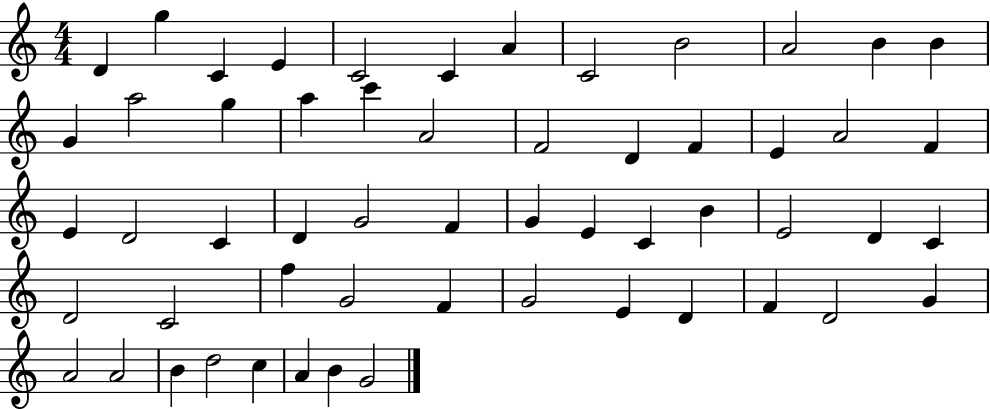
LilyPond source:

{
  \clef treble
  \numericTimeSignature
  \time 4/4
  \key c \major
  d'4 g''4 c'4 e'4 | c'2 c'4 a'4 | c'2 b'2 | a'2 b'4 b'4 | \break g'4 a''2 g''4 | a''4 c'''4 a'2 | f'2 d'4 f'4 | e'4 a'2 f'4 | \break e'4 d'2 c'4 | d'4 g'2 f'4 | g'4 e'4 c'4 b'4 | e'2 d'4 c'4 | \break d'2 c'2 | f''4 g'2 f'4 | g'2 e'4 d'4 | f'4 d'2 g'4 | \break a'2 a'2 | b'4 d''2 c''4 | a'4 b'4 g'2 | \bar "|."
}